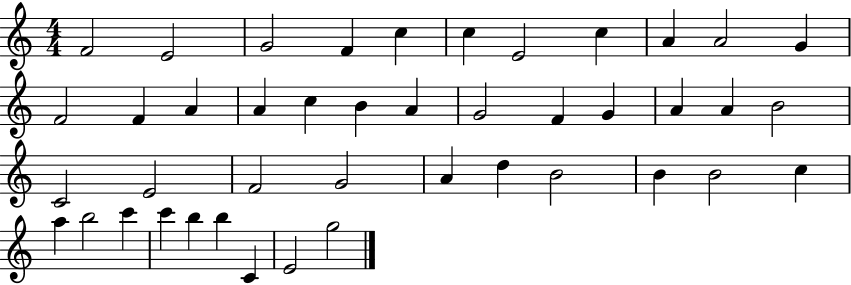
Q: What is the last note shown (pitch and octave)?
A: G5